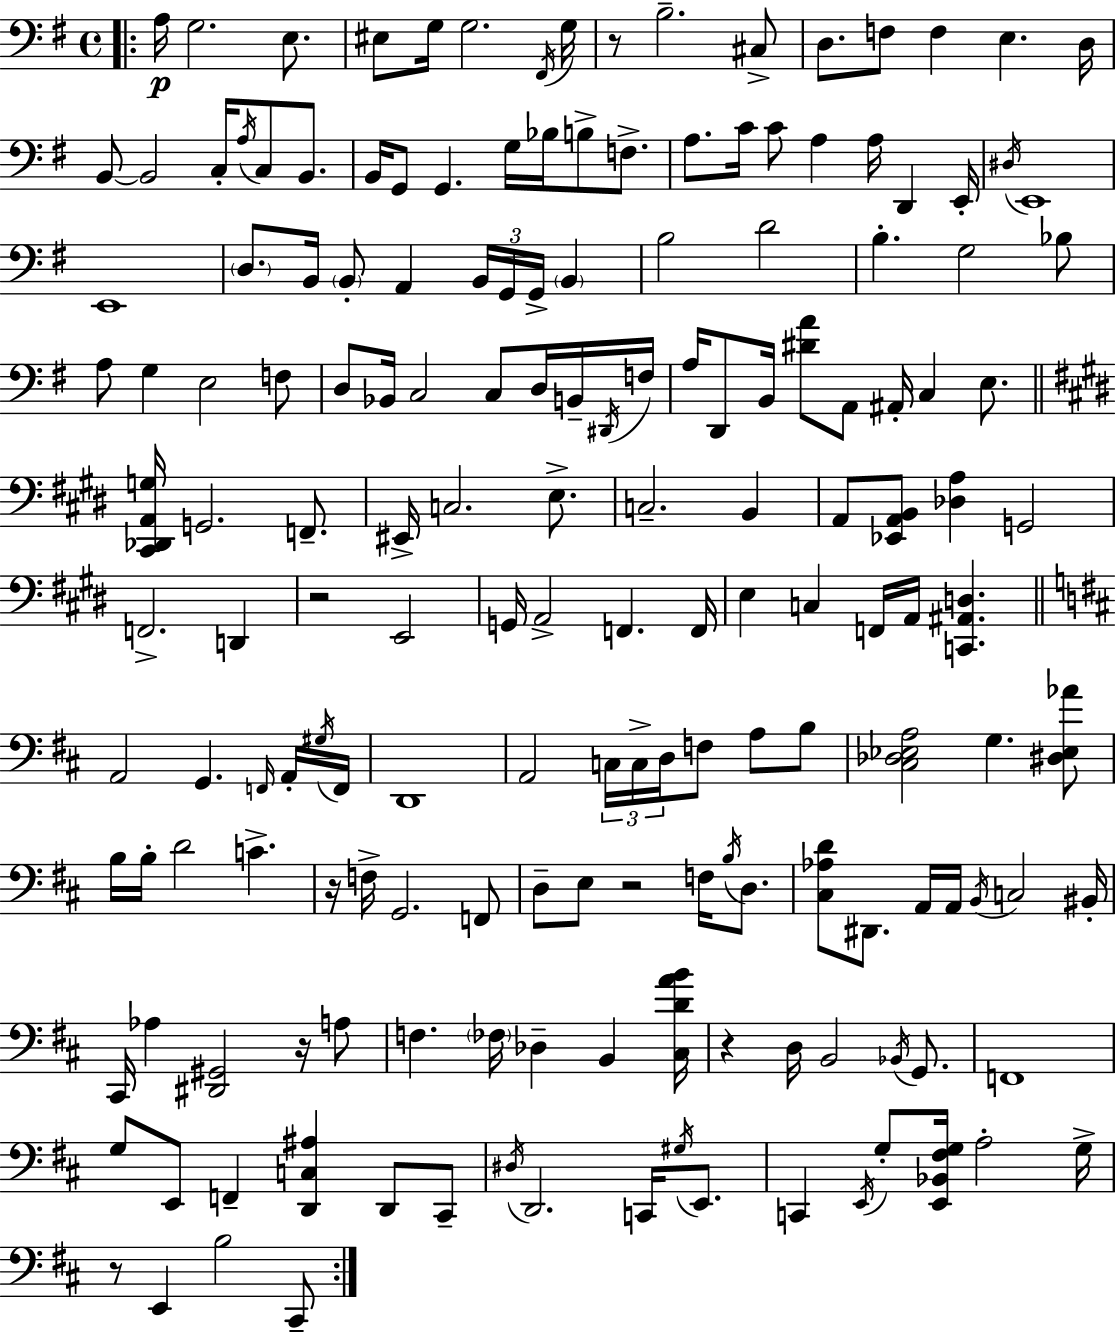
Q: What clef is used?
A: bass